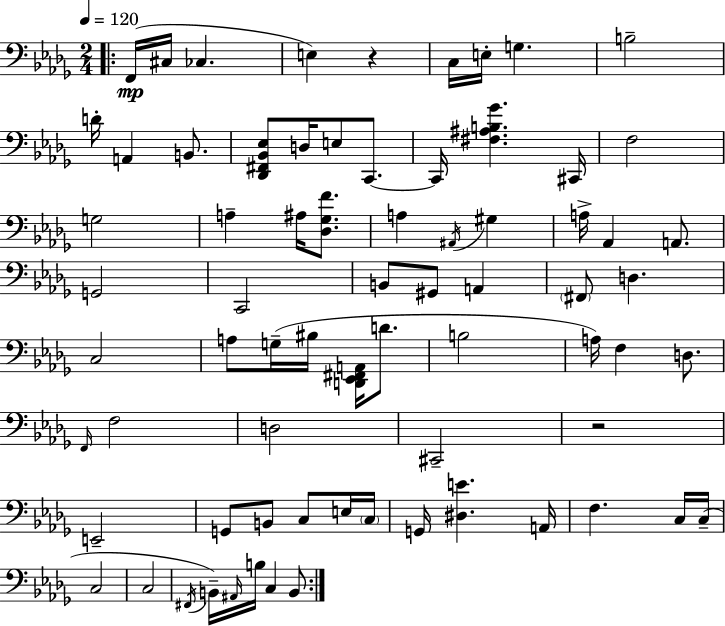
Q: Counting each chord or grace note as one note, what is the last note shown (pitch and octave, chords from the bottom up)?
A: B2